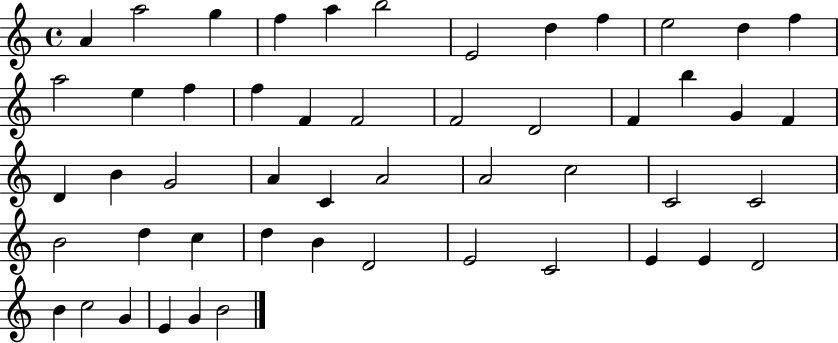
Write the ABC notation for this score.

X:1
T:
M:C
L:1/8
K:C
A2 a4 g2 | f2 a2 b4 | E4 d2 f2 | e4 d2 f2 |
a4 e2 f2 | f2 F2 F4 | F4 D4 | F2 b2 G2 F2 |
D2 B2 G4 | A2 C2 A4 | A4 c4 | C4 C4 |
B4 d2 c2 | d2 B2 D4 | E4 C4 | E2 E2 D4 |
B2 c4 G2 | E2 G2 B4 |]